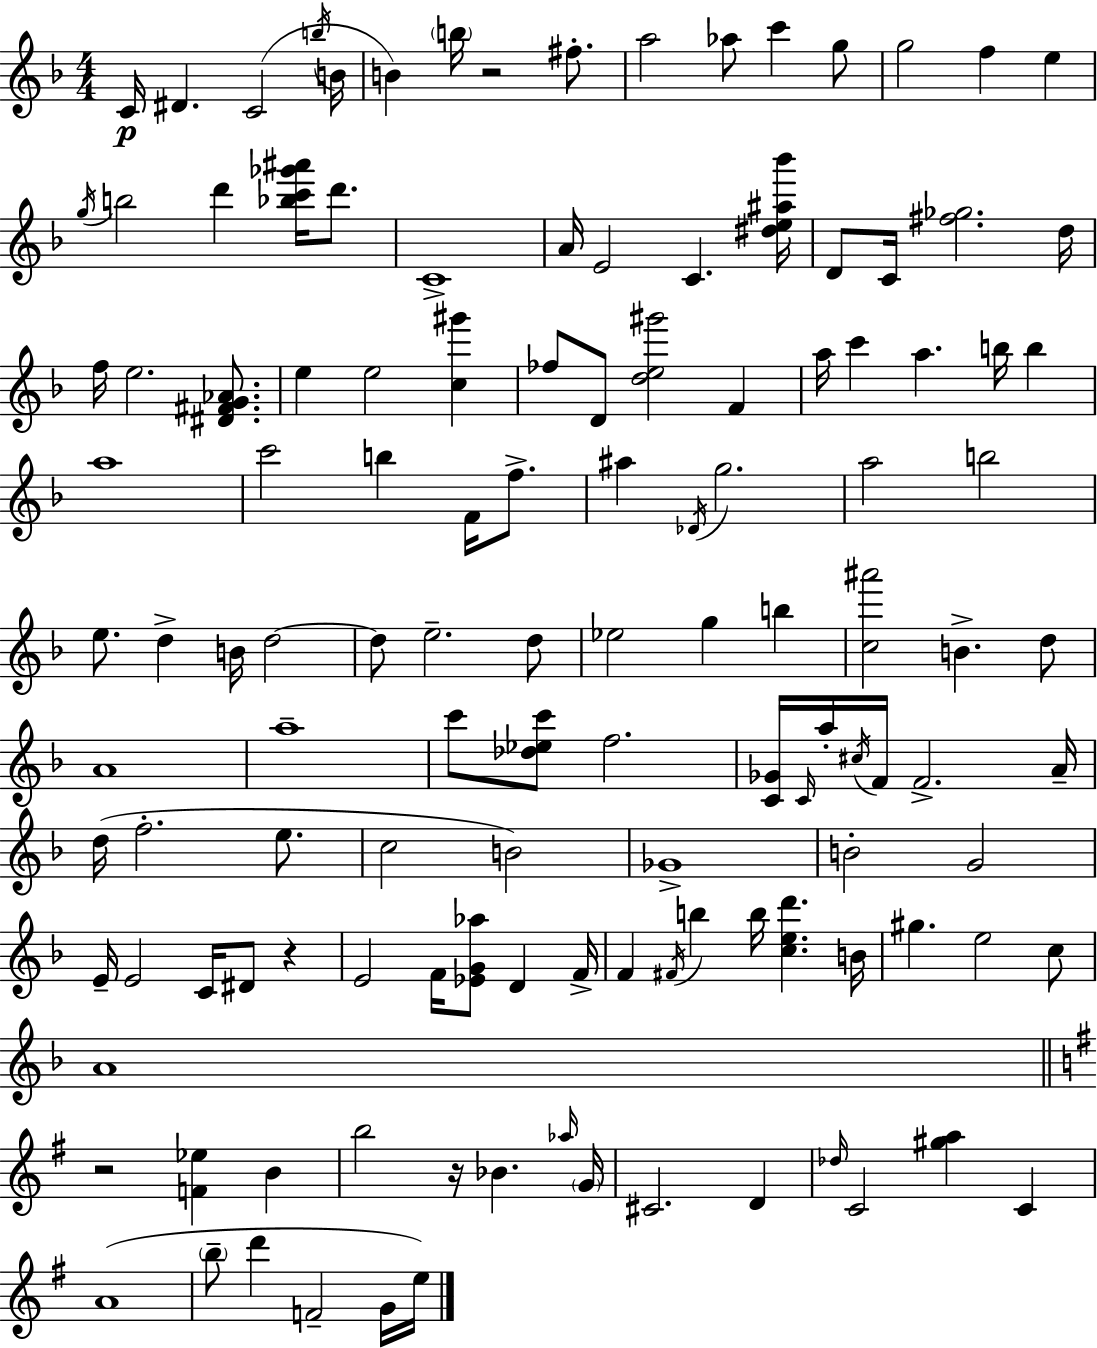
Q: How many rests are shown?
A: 4